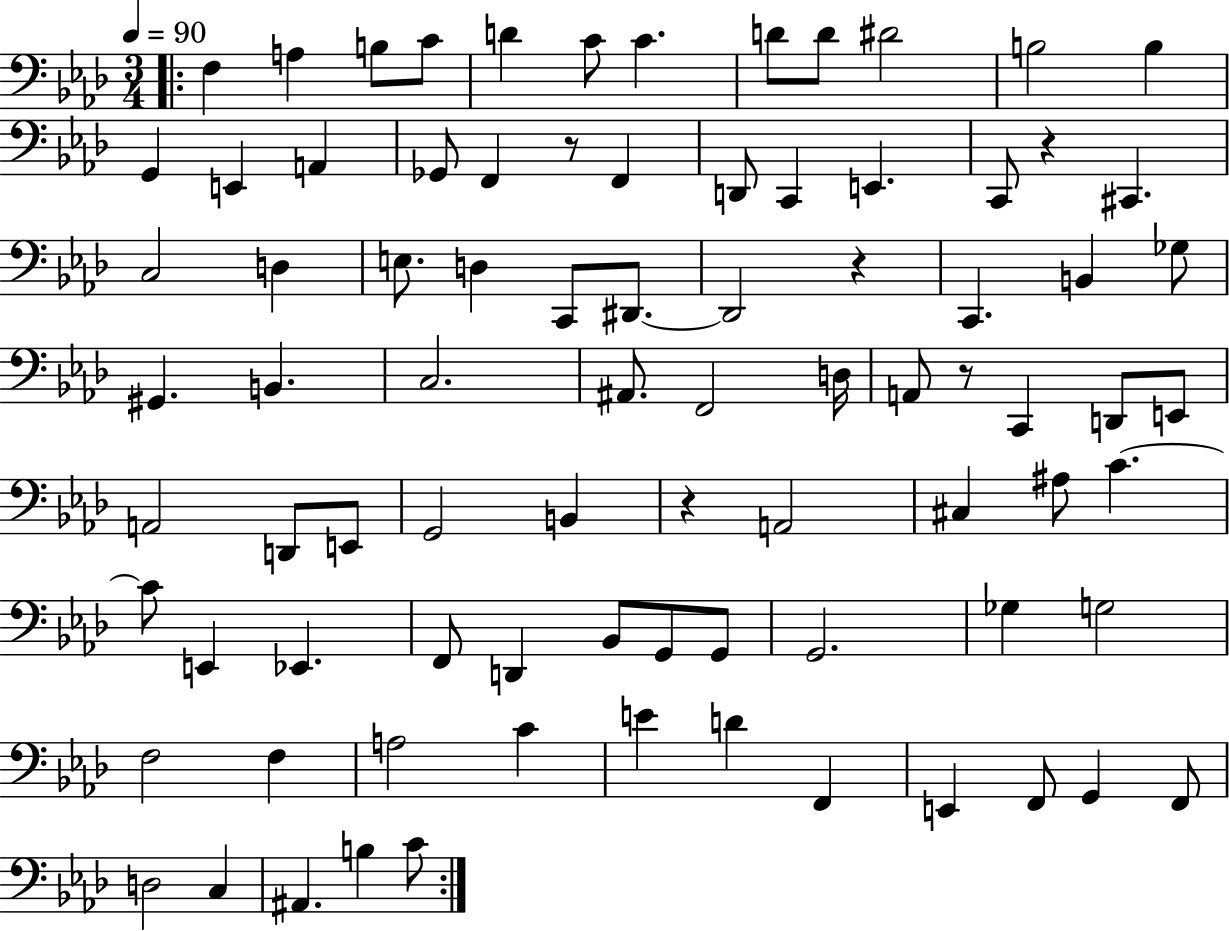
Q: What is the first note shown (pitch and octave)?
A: F3